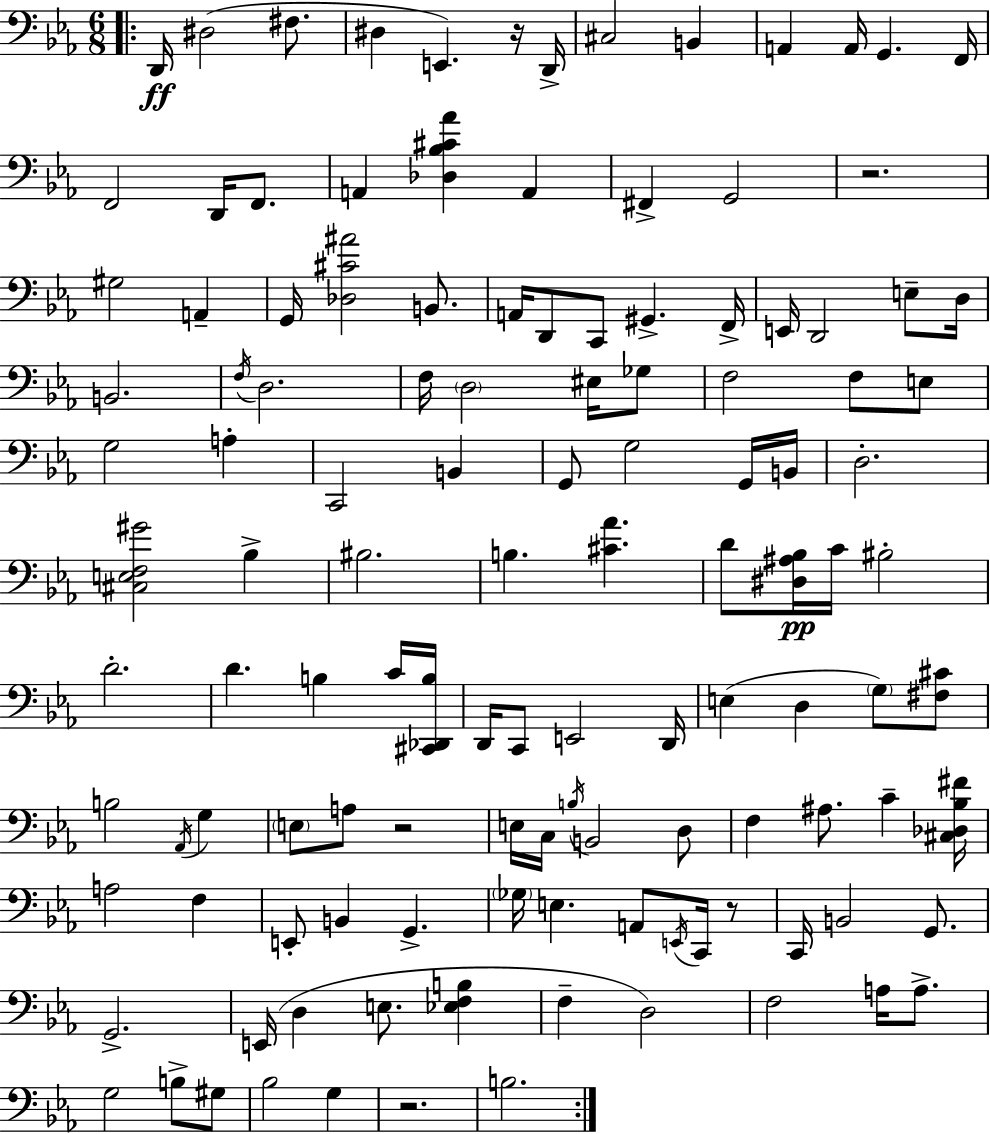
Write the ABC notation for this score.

X:1
T:
M:6/8
L:1/8
K:Cm clef=bass
|: !ff!D,,/2 (^D,4 ^F,3/2 | ^D,2 =E,,3) z/2 !accent!=D,,/2 | ^C,4 =B,,2 | =A,,2 =A,,/2 G,,3 F,,/2 |
F,,4 D,,/2 F,,3/2 | =A,,2 [_D,B,^C_A]2 =A,,2 | !accent!^F,,2 G,,4 | z6 |
^G,4 !tenuto!=A,,2 | G,,/2 [_D,^C^A]4 =B,,3/2 | =A,,/2 D,, C,, !accent!^G,,3 !accent!F,,/2 | =E,,/2 D,,4 !tenuto!=E, D,/2 |
=B,,6 | {/F,/2} D,6 | F,/2 D,4 ^E,/2 _G, | F,4 F, =E, |
G,4 .=A,2 | C,,4 =B,,2 | G,, G,4 G,,/2 =B,,/2 | .D,6 |
[^C,=E,F,^G]4 !accent!B,2 | ^B,6 | =B,3 [^CA]3 | D !pp![^D,^A,B,]/2 C/2 .^B,4 |
.D6 | D3 =B,2 C/2 [^C,,_D,,=B,]/2 | D,,/2 C,, =E,,4 D,,/2 | (=E,2 D,2 G,) [^F,^C] |
=B,4 {/A,,/2} G,2 | =E, =A, z4 | =E,/2 C,/2 {/=B,/2} =B,,4 D, | F,2 ^A,3/2 !tenuto!C2 [^C,_D,B,^F]/2 |
=A,4 F,2 | .=E,, =B,,2 !accent!G,,3 | _G,/2 =E,3 =A,, {/=E,,/2} C,,/2 z | C,,/2 =B,,4 G,,3/2 |
!accent!G,,6 | (=E,,/2 D,2 =E,3/2 [_E,F,=B,]2 | !tenuto!F,2 D,4) | F,4 =A,/2 !accent!=A,3/2 |
G,4 !accent!=B, ^G, | B,4 G,2 | z6 | =B,6 :|